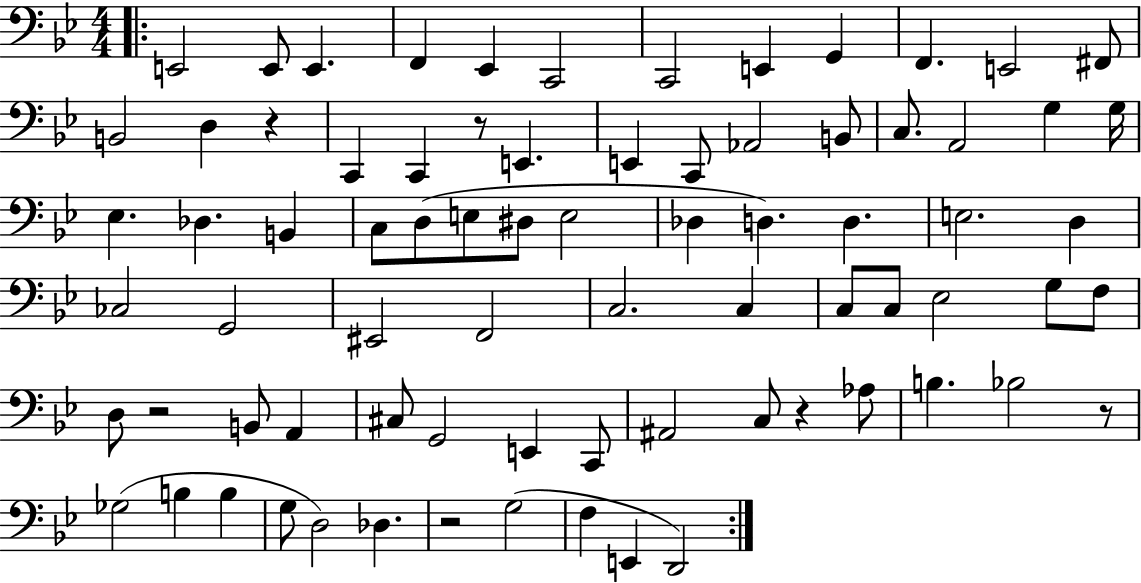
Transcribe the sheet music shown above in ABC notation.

X:1
T:
M:4/4
L:1/8
K:Bb clef=bass
|: =E,,4 =E,, =E,,3 | F,,2 E,,2 C,,4 | C,,4 =E,,2 G,,2 | F,,3 =E,,4 ^F,, |
=B,,4 D,2 z2 | C,,2 C,,2 z =E,,3 | =E,,2 C,, _A,,4 =B,, | C,3/2 A,,4 G,2 G,/2 |
E,3 _D,3 =B,,2 | C, (D, =E, ^D, =E,4 | _D,2 =D,3) =D,3 | =E,6 D,2 |
_C,4 G,,4 | ^E,,4 F,,4 | C,6 C,2 | C, C, E,4 G, F, |
D, z4 =B,, A,,2 | ^C, G,,4 =E,,2 =C,, | ^A,,4 C, z2 _A, | =B,3 _B,4 z |
(_G,4 =B,2 =B,2 | G, D,4) _D,3 | z4 (G,4 | F,2 =E,,2 D,,4) :|